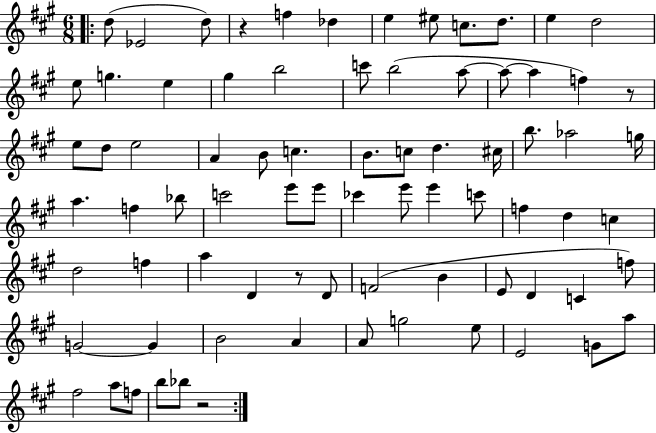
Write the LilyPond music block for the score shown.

{
  \clef treble
  \numericTimeSignature
  \time 6/8
  \key a \major
  \repeat volta 2 { \bar ".|:" d''8( ees'2 d''8) | r4 f''4 des''4 | e''4 eis''8 c''8. d''8. | e''4 d''2 | \break e''8 g''4. e''4 | gis''4 b''2 | c'''8 b''2( a''8~ | a''8~ a''4 f''4) r8 | \break e''8 d''8 e''2 | a'4 b'8 c''4. | b'8. c''8 d''4. cis''16 | b''8. aes''2 g''16 | \break a''4. f''4 bes''8 | c'''2 e'''8 e'''8 | ces'''4 e'''8 e'''4 c'''8 | f''4 d''4 c''4 | \break d''2 f''4 | a''4 d'4 r8 d'8 | f'2( b'4 | e'8 d'4 c'4 f''8) | \break g'2~ g'4 | b'2 a'4 | a'8 g''2 e''8 | e'2 g'8 a''8 | \break fis''2 a''8 f''8 | b''8 bes''8 r2 | }
}